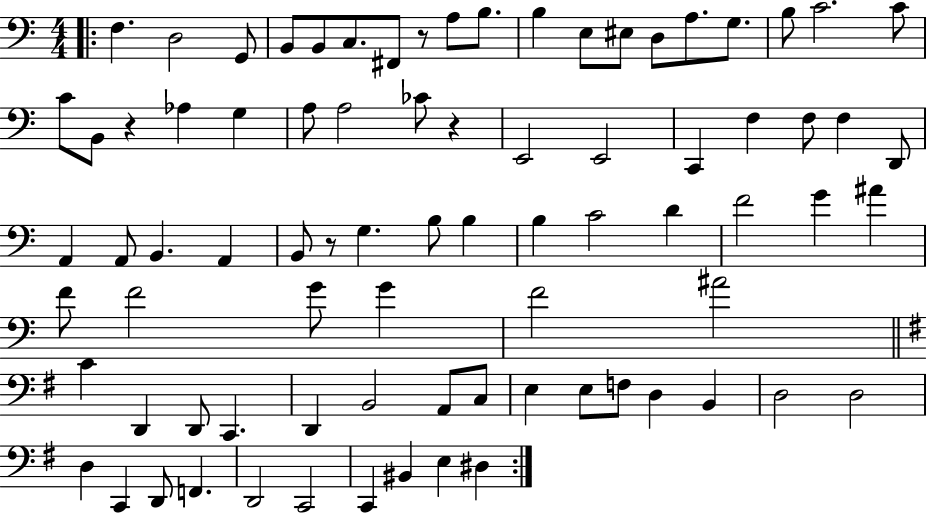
X:1
T:
M:4/4
L:1/8
K:C clef=bass
|: F,3 D,4 G,, | B,, B,, C,3/2 ^F,, z A, B,3/2 | B,2 E, ^E, D, A,3/2 G,3/2 | B, C6 C |
C B,, z2 _A,2 G,2 | A, A,4 _C z2 | E,,4 E,,4 | C,,2 F,2 F, F,2 D,, |
A,,2 A,, B,,3 A,,2 | B,, z G,3 B, B,2 | B,2 C4 D2 | F4 G2 ^A2 |
F F4 G G2 | F4 ^A4 ||
K:G clef=bass
C2 D,,2 D,, C,,3 | D,,2 B,,4 A,, C, | E,2 E, =F, D,2 B,,2 | D,4 D,4 |
D,2 C,,2 D,, =F,,3 | D,,4 C,,4 | C,,2 ^B,,2 E,2 ^D,2 :|